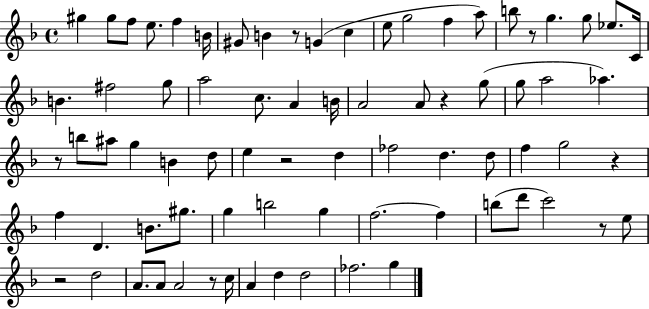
X:1
T:
M:C
L:1/8
K:F
^g2 ^g f e3/2 f2 =B/2 | ^G =B2 z (=G2 c2 | e g4 f2 a) | =b z g3 g _e3/2 C/2 |
=B3 ^f4 g | a4 c3/2 A2 =B/2 | A4 A z2 (g | g a4 _a3) |
z =b ^a g2 =B2 d | e2 z4 d2 | _f4 d3 d | f2 g4 z2 |
f2 D3 =B3/2 ^g3/2 | g2 =b4 g2 | f6- f2 | (=b d' c'4) z e |
z4 d4 | A3/2 A A4 z c/2 | A2 d2 d4 | _f6 g2 |]